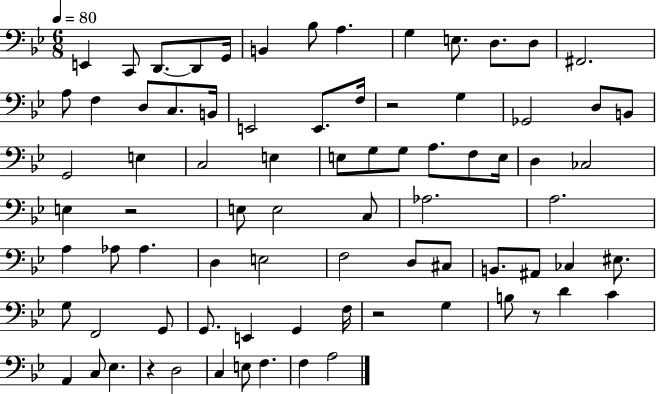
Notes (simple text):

E2/q C2/e D2/e. D2/e G2/s B2/q Bb3/e A3/q. G3/q E3/e. D3/e. D3/e F#2/h. A3/e F3/q D3/e C3/e. B2/s E2/h E2/e. F3/s R/h G3/q Gb2/h D3/e B2/e G2/h E3/q C3/h E3/q E3/e G3/e G3/e A3/e. F3/e E3/s D3/q Cb3/h E3/q R/h E3/e E3/h C3/e Ab3/h. A3/h. A3/q Ab3/e Ab3/q. D3/q E3/h F3/h D3/e C#3/e B2/e. A#2/e Cb3/q E#3/e. G3/e F2/h G2/e G2/e. E2/q G2/q F3/s R/h G3/q B3/e R/e D4/q C4/q A2/q C3/e Eb3/q. R/q D3/h C3/q E3/e F3/q. F3/q A3/h